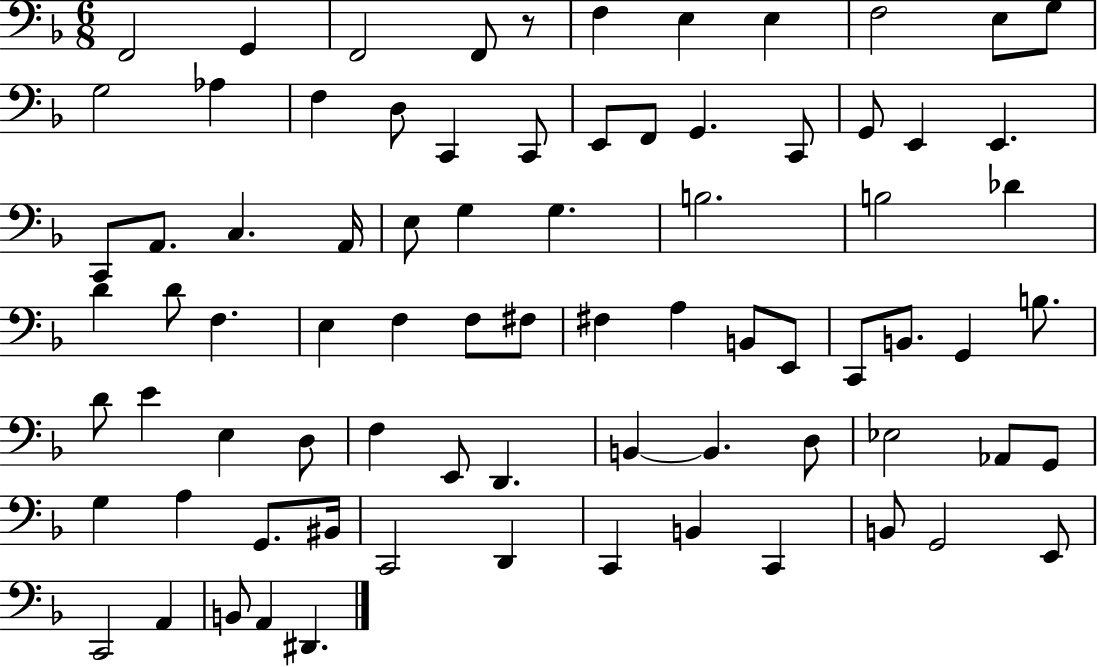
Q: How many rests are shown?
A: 1